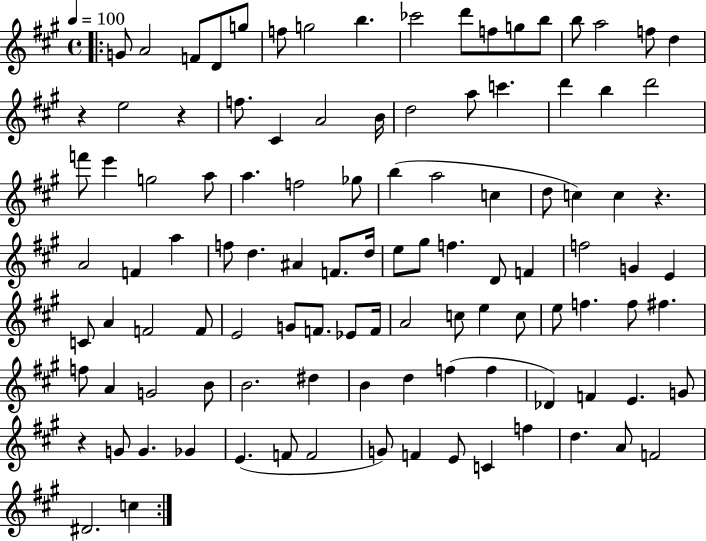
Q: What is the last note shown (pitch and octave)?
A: C5